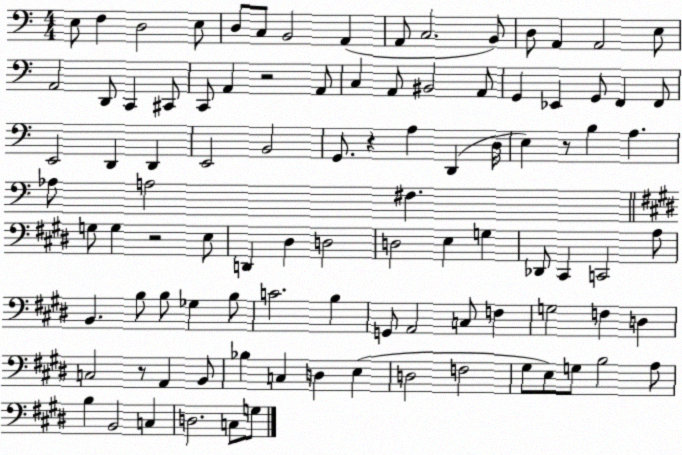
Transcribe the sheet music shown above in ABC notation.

X:1
T:
M:4/4
L:1/8
K:C clef=bass
E, F,2 D,4 E, | D, C, B,,4 (A,,2 | A,, C,6 B,,) | D, A,,2 A,,4 E, |
A,,4 D,, C,,2 ^C,, | C,, A,,2 z4 A,, | C,2 A,, ^B,,4 A,, | G,,2 _E,,2 G,, F,,2 F,, |
E,,4 D,,2 D,,2 | E,,4 B,,4 | G,,3/2 z2 A,2 (D,,2 D,/2 | E,2) z B,2 A,3 |
_A, =A,4 ^F,3 ||
K:E clef=bass
=G, =G,2 z4 E, | =D,,2 ^D,2 =D,4 | =D,4 E,2 =G,2 | _D,, C,,2 =C,,4 A, |
B,,3 B, B, _G,2 B, | =C6 B,2 | =G,, A,,4 =C, =F,2 | =G,4 =F,2 =D,2 |
=C,4 z A,,2 B,, | _B,2 =C,2 =D,2 (E,2 | =D,4 =F,4 | G, E,) =G, B,4 A, |
B,2 B,,4 =C,2 | =D,6 =C, =G, |]